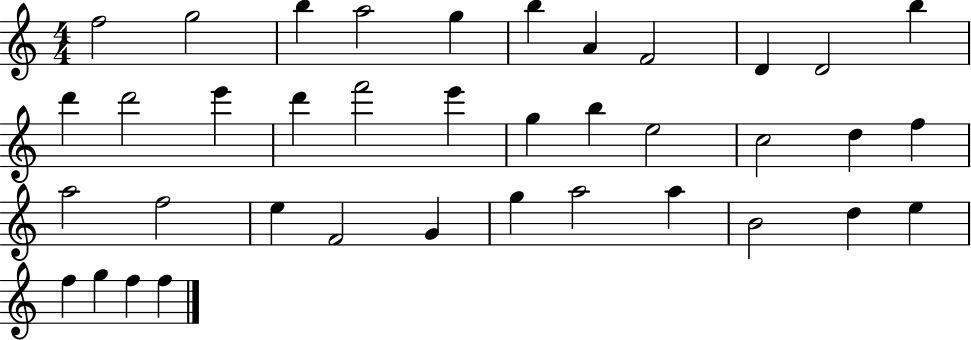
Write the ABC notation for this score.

X:1
T:
M:4/4
L:1/8
K:C
f4 g4 | b2 a4 g2 | b2 A2 F4 | D2 D4 b2 |
d'2 d'4 e'2 | d'2 f'4 e'2 | g2 b2 e4 | c4 d2 f2 |
a4 f4 | e2 F4 G2 | g2 a4 a2 | B4 d2 e2 |
f2 g2 f2 f2 |]